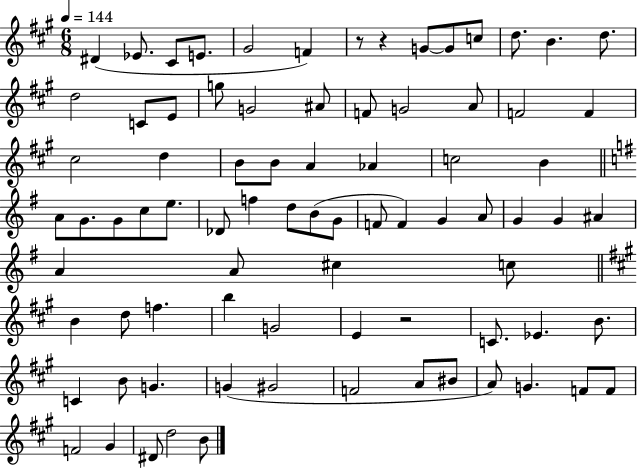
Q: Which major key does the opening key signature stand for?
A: A major